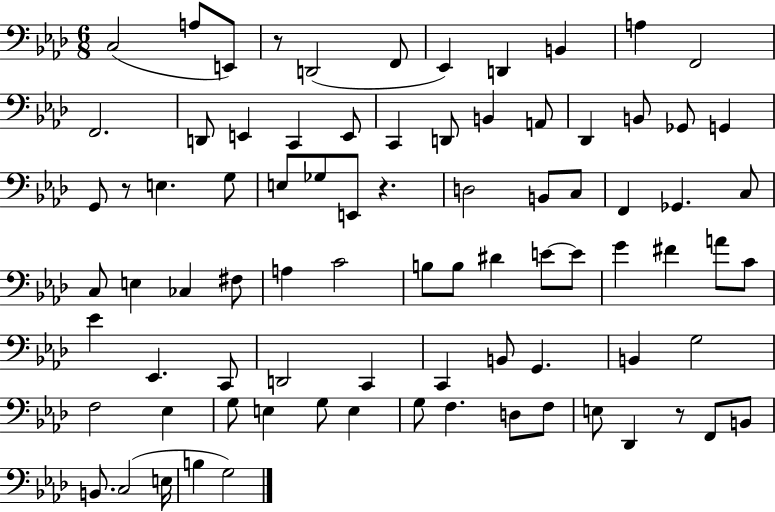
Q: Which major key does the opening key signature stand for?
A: Ab major